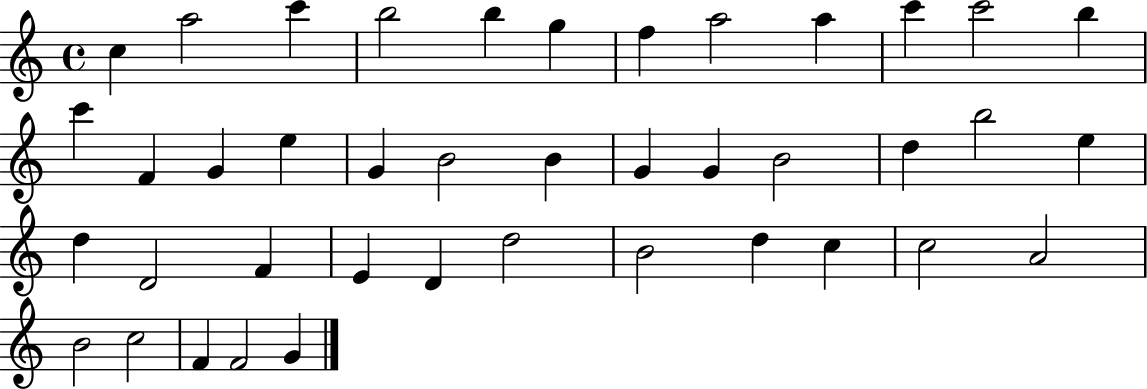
{
  \clef treble
  \time 4/4
  \defaultTimeSignature
  \key c \major
  c''4 a''2 c'''4 | b''2 b''4 g''4 | f''4 a''2 a''4 | c'''4 c'''2 b''4 | \break c'''4 f'4 g'4 e''4 | g'4 b'2 b'4 | g'4 g'4 b'2 | d''4 b''2 e''4 | \break d''4 d'2 f'4 | e'4 d'4 d''2 | b'2 d''4 c''4 | c''2 a'2 | \break b'2 c''2 | f'4 f'2 g'4 | \bar "|."
}